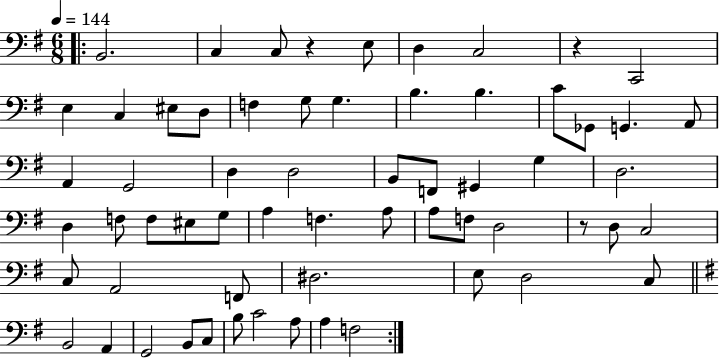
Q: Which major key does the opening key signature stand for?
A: G major